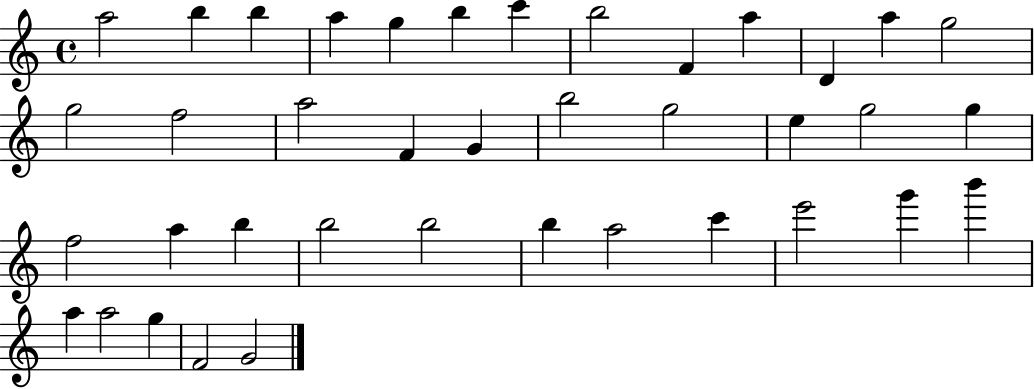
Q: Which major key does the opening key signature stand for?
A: C major